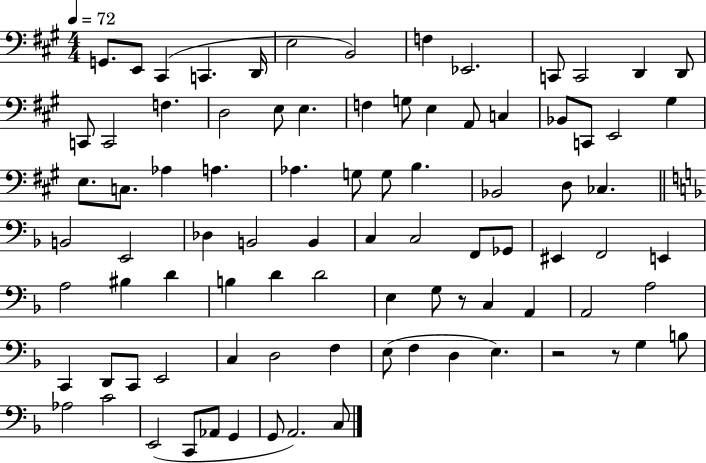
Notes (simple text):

G2/e. E2/e C#2/q C2/q. D2/s E3/h B2/h F3/q Eb2/h. C2/e C2/h D2/q D2/e C2/e C2/h F3/q. D3/h E3/e E3/q. F3/q G3/e E3/q A2/e C3/q Bb2/e C2/e E2/h G#3/q E3/e. C3/e. Ab3/q A3/q. Ab3/q. G3/e G3/e B3/q. Bb2/h D3/e Cb3/q. B2/h E2/h Db3/q B2/h B2/q C3/q C3/h F2/e Gb2/e E#2/q F2/h E2/q A3/h B#3/q D4/q B3/q D4/q D4/h E3/q G3/e R/e C3/q A2/q A2/h A3/h C2/q D2/e C2/e E2/h C3/q D3/h F3/q E3/e F3/q D3/q E3/q. R/h R/e G3/q B3/e Ab3/h C4/h E2/h C2/e Ab2/e G2/q G2/e A2/h. C3/e